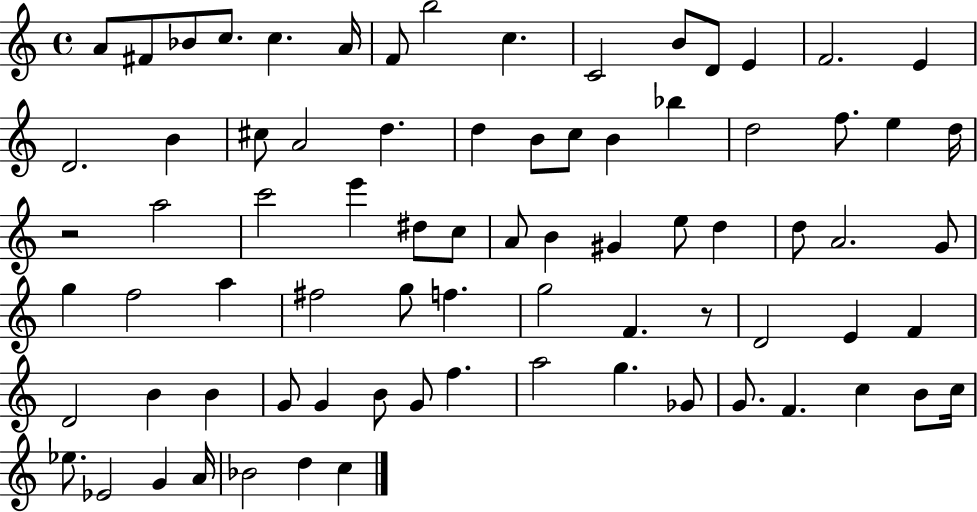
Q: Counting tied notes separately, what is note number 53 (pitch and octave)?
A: F4